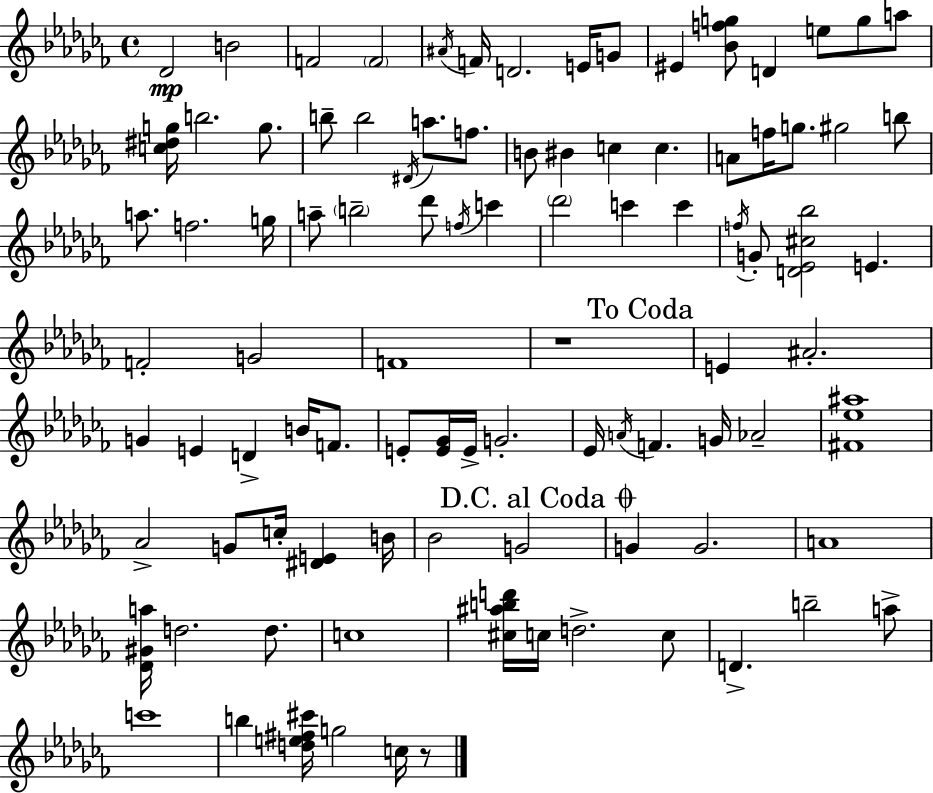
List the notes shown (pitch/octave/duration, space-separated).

Db4/h B4/h F4/h F4/h {A#4/s} F4/s D4/h. E4/s G4/e E#4/q [Bb4,F5,G5]/e D4/q E5/e G5/e A5/e [C5,D#5,G5]/s B5/h. G5/e. B5/e B5/h {D#4/s} A5/e. F5/e. B4/e B#4/q C5/q C5/q. A4/e F5/s G5/e. G#5/h B5/e A5/e. F5/h. G5/s A5/e B5/h Db6/e {F5/s} C6/q Db6/h C6/q C6/q {F5/s} G4/e [D4,Eb4,C#5,Bb5]/h E4/q. F4/h G4/h F4/w R/w E4/q A#4/h. G4/q E4/q D4/q B4/s F4/e. E4/e [E4,Gb4]/s E4/s G4/h. Eb4/s {A4/s} F4/q. G4/s Ab4/h [F#4,Eb5,A#5]/w Ab4/h G4/e C5/s [D#4,E4]/q B4/s Bb4/h G4/h G4/q G4/h. A4/w [Db4,G#4,A5]/s D5/h. D5/e. C5/w [C#5,A#5,B5,D6]/s C5/s D5/h. C5/e D4/q. B5/h A5/e C6/w B5/q [D5,E5,F#5,C#6]/s G5/h C5/s R/e